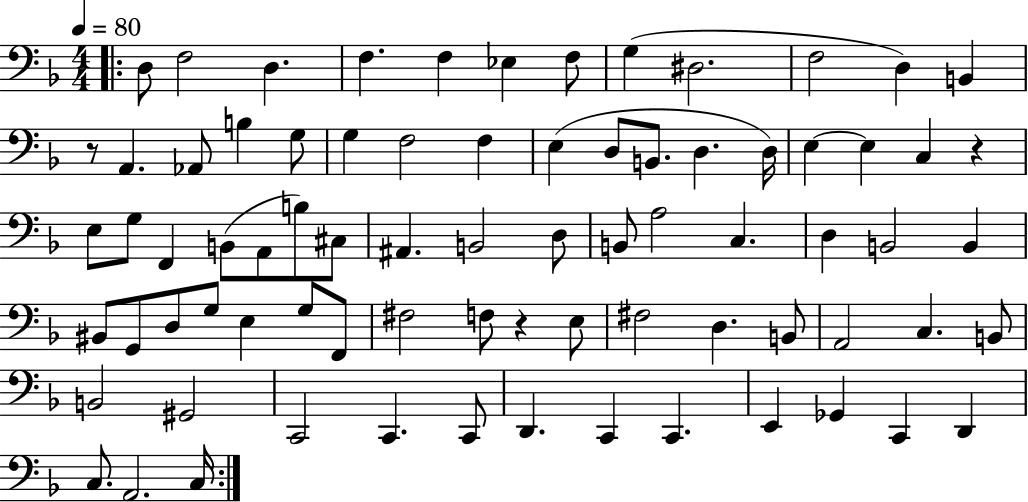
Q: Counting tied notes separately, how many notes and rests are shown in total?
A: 77